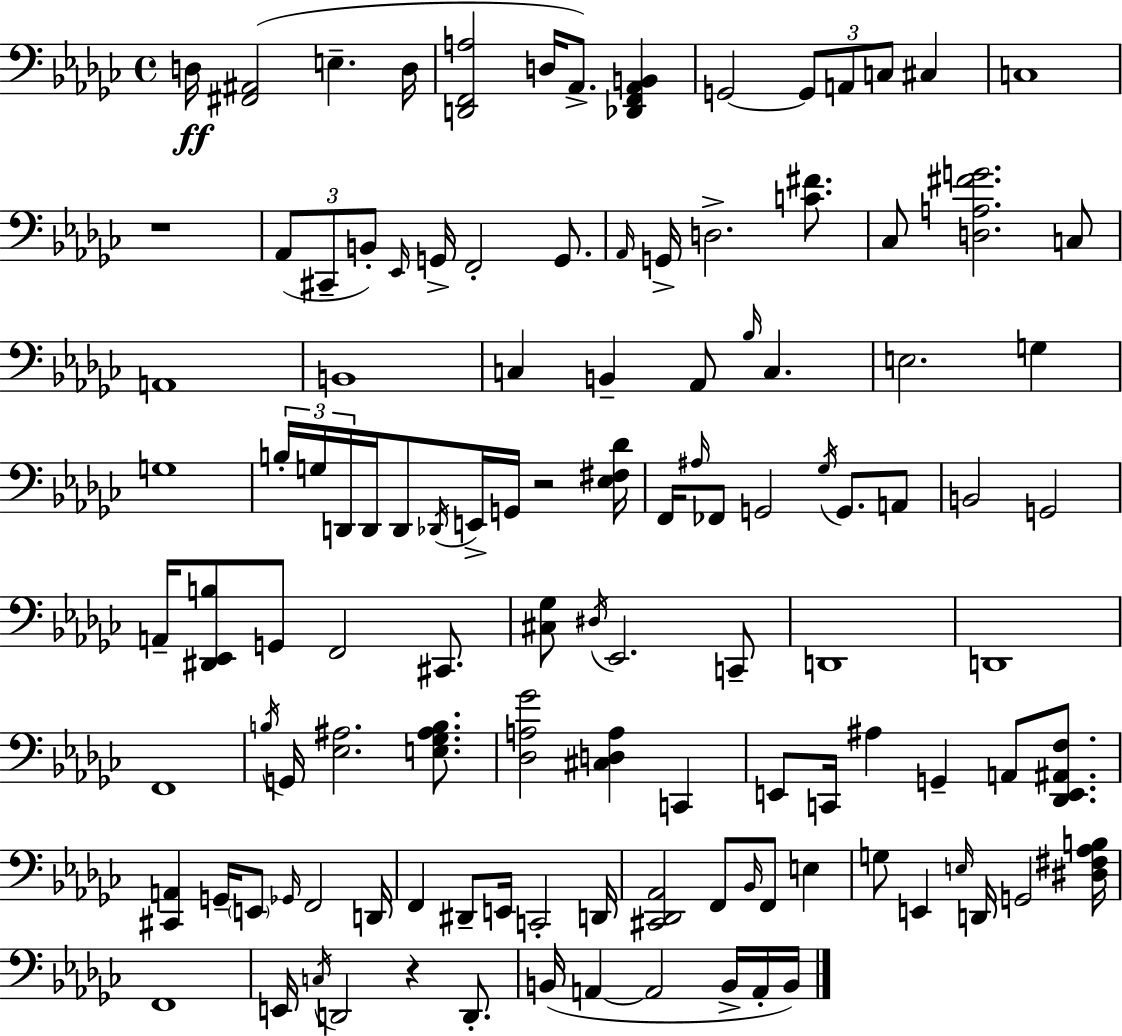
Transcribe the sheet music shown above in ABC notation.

X:1
T:
M:C
L:1/8
K:Ebm clef=bass
!ff!=D,/2 ([^F,,^A,,]4 !tenuto!=E,3 =D,/2 | [=D,,F,,=A,]4 =D,/2 !accent!_A,,3/2) [_D,,F,,_A,,=B,,]2 | =G,,4- (3=G,, =A,, =C, ^C,2 | =C,8 |
z8 | (3(A,, !tenuto!^C,, .=B,,) {E,,/2} !accent!=G,,/2 .F,,4 =G,,3/2 | {A,,/2} !accent!=G,,/2 !accent!=D,6 [=C^F]3/2 | C, [=D,=A,^F=G]6 =C, |
=A,,8 | =B,,8 | =C,2 !tenuto!=B,,2 A,, {_B,/2} =C,3 | =E,6 =G,2 |
=G,8 | (3.=B,/2 =G,/2 =D,,/2 =D,,/2 =D,, {/_D,,/2} !accent!=E,,/2 =G,,/2 z4 [_E,^F,_D]/2 | F,,/2 {^A,/2} _F,, =G,,4 {/_G,/2} =G,,3/2 =A,, | =B,,4 =G,,4 |
!tenuto!=A,,/2 [^D,,E,,=B,] =G,, F,,4 ^C,,3/2 | [^C,G,] {/^D,/2} E,,6 !tenuto!=C,, | =D,,8 | =D,,8 |
F,,8 | {/=B,/2} =G,,/2 [E,^A,]6 [=E,_G,^A,=B,]3/2 | [D,=A,G]4 [^C,=D,=A,]2 =C,,2 | =E,, =C,,/2 ^A,2 !tenuto!=G,,2 =A,, [D,,=E,,^A,,F,]3/2 |
[^C,,=A,,]2 !tenuto!=G,,/2 =E,, {_G,,/2} F,,4 =D,,/2 | F,,2 !tenuto!^D,, =E,,/2 .=C,,4 =D,,/2 | [^C,,D,,A,,]4 F,, {B,,/2} F,, =E,2 | =G, =E,,2 {=E,/2} =D,,/2 =G,,4 [^D,^F,A,=B,]/2 |
F,,8 | =E,,/2 {/=C,/2} =D,,4 z2 .=D,,3/2 | (=B,,/2 =A,,2- =A,,4 !accent!=B,,/2 .=A,,/2 =B,,/2) |]